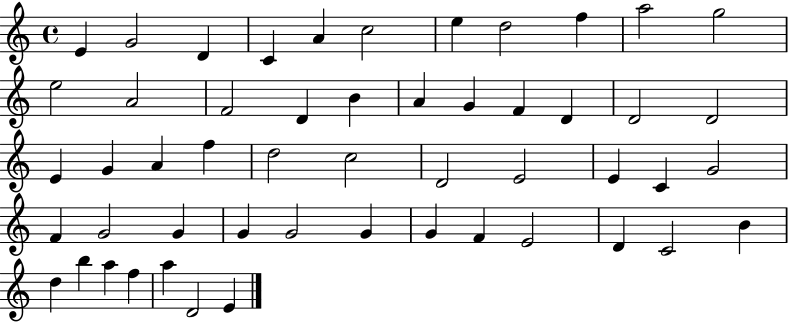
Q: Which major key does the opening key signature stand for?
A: C major